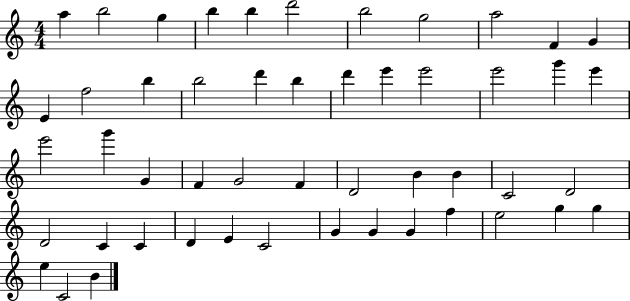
A5/q B5/h G5/q B5/q B5/q D6/h B5/h G5/h A5/h F4/q G4/q E4/q F5/h B5/q B5/h D6/q B5/q D6/q E6/q E6/h E6/h G6/q E6/q E6/h G6/q G4/q F4/q G4/h F4/q D4/h B4/q B4/q C4/h D4/h D4/h C4/q C4/q D4/q E4/q C4/h G4/q G4/q G4/q F5/q E5/h G5/q G5/q E5/q C4/h B4/q